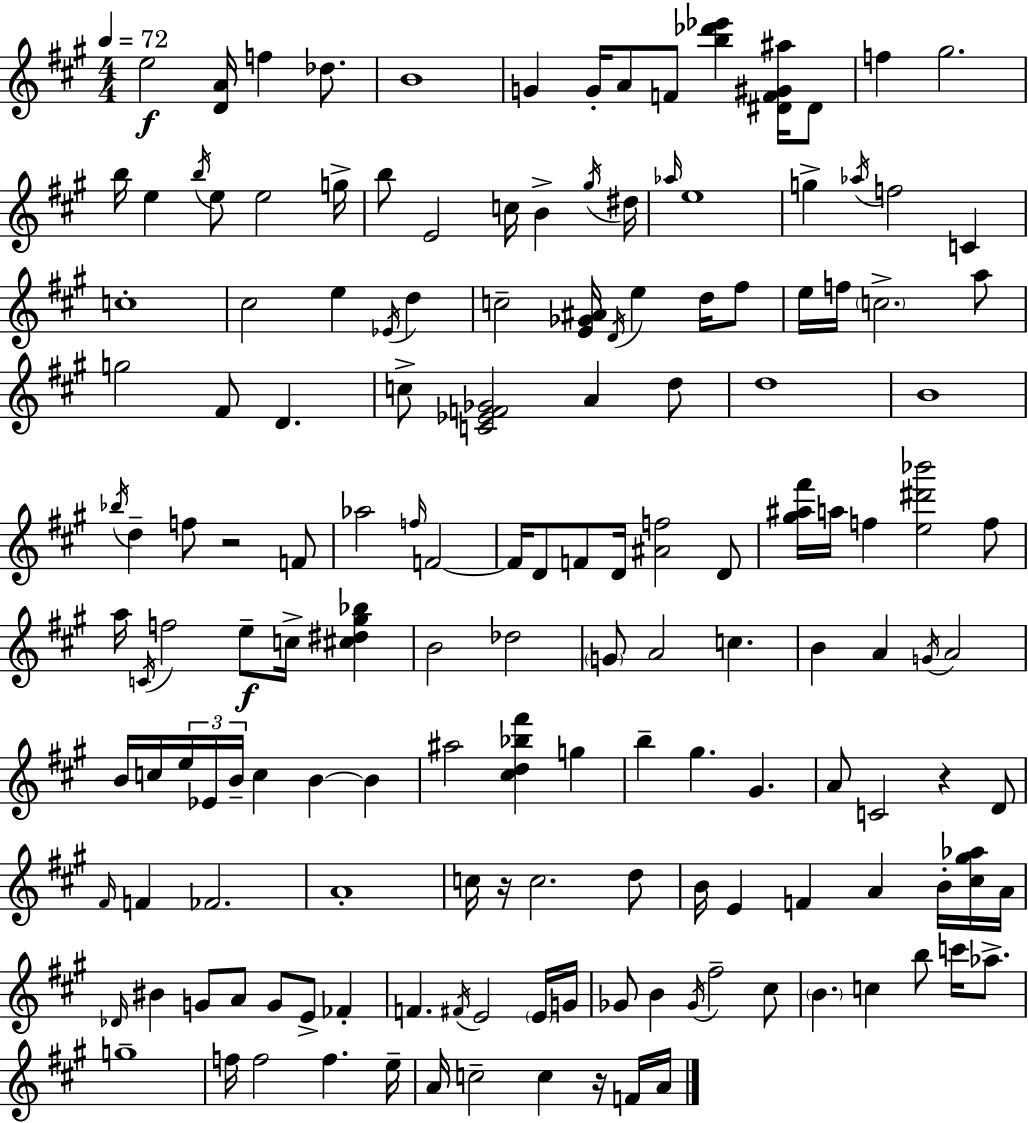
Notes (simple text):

E5/h [D4,A4]/s F5/q Db5/e. B4/w G4/q G4/s A4/e F4/e [B5,Db6,Eb6]/q [D#4,F4,G#4,A#5]/s D#4/e F5/q G#5/h. B5/s E5/q {B5/s} E5/e E5/h G5/s B5/e E4/h C5/s B4/q {G#5/s} D#5/s {Ab5/s} E5/w G5/q {Ab5/s} F5/h C4/q C5/w C#5/h E5/q {Eb4/s} D5/q C5/h [E4,Gb4,A#4]/s {D4/s} E5/q D5/s F#5/e E5/s F5/s C5/h. A5/e G5/h F#4/e D4/q. C5/e [C4,Eb4,F4,Gb4]/h A4/q D5/e D5/w B4/w {Bb5/s} D5/q F5/e R/h F4/e Ab5/h {F5/s} F4/h F4/s D4/e F4/e D4/s [A#4,F5]/h D4/e [G#5,A#5,F#6]/s A5/s F5/q [E5,D#6,Bb6]/h F5/e A5/s {C4/s} F5/h E5/e C5/s [C#5,D#5,G#5,Bb5]/q B4/h Db5/h G4/e A4/h C5/q. B4/q A4/q {G4/s} A4/h B4/s C5/s 3(E5/s Eb4/s B4/s) C5/q B4/q B4/q A#5/h [C#5,D5,Bb5,F#6]/q G5/q B5/q G#5/q. G#4/q. A4/e C4/h R/q D4/e {F#4/s} F4/q Fb4/h. A4/w C5/s R/s C5/h. D5/e B4/s E4/q F4/q A4/q B4/s [C#5,G#5,Ab5]/s A4/s {Db4/s} B#4/q G4/e A4/e G4/e E4/e Fb4/q F4/q. {F#4/s} E4/h E4/s G4/s Gb4/e B4/q {Gb4/s} F#5/h C#5/e B4/q. C5/q B5/e C6/s Ab5/e. G5/w F5/s F5/h F5/q. E5/s A4/s C5/h C5/q R/s F4/s A4/s